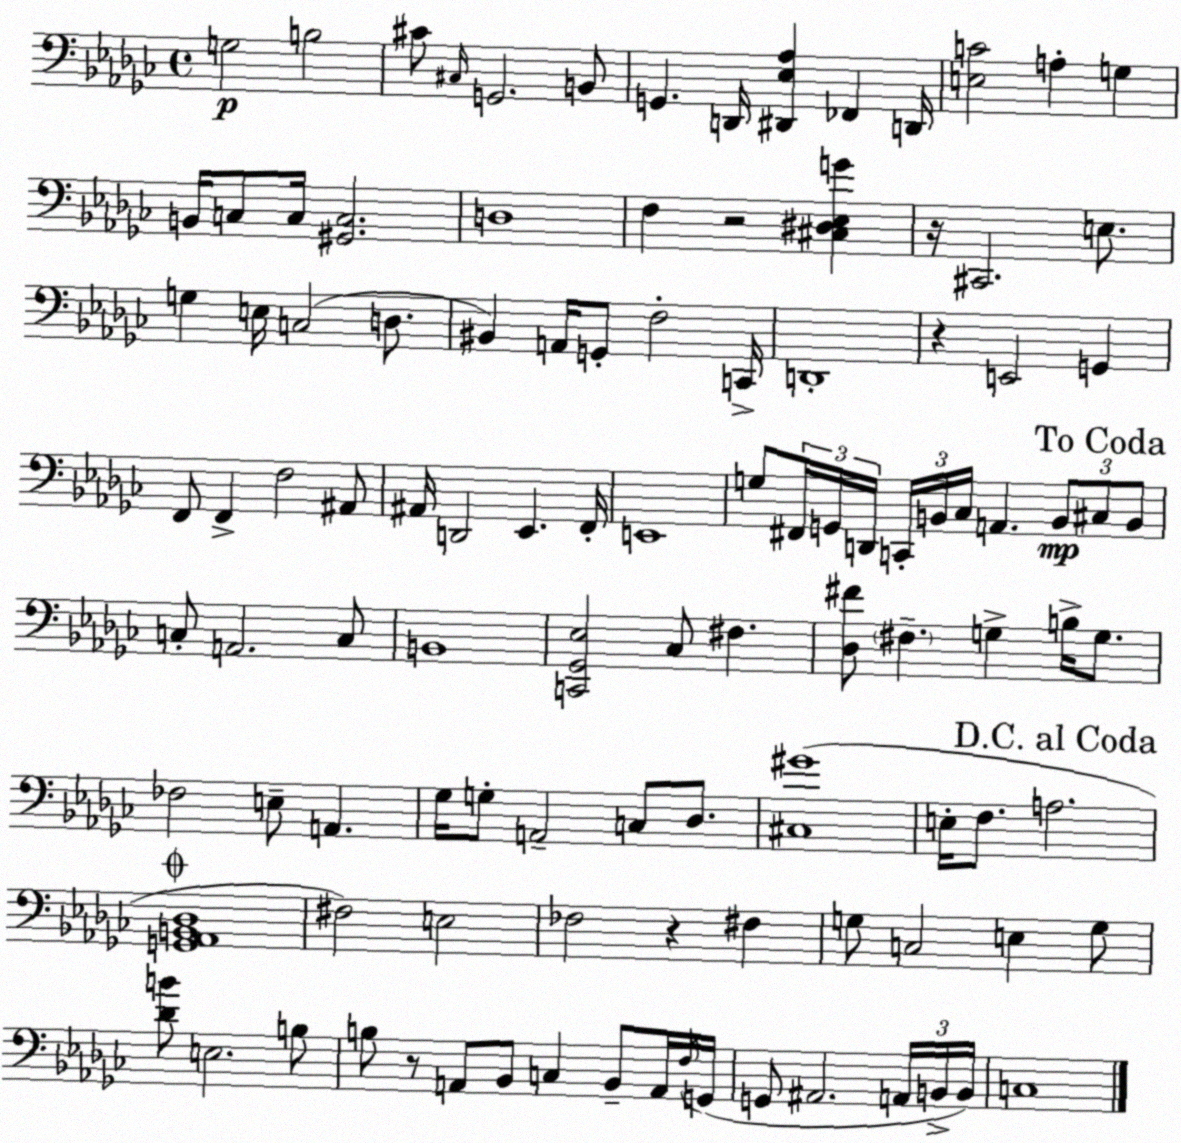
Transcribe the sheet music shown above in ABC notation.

X:1
T:
M:C
L:1/8
K:Ebm clef=bass
!p!=G,4 =B,4 | ^C {^C,/2} =G,,6 =B,, | =G,,3 =D,,/2 [^D,,E,A,]2 _F,,2 =D,,/2 | [=E,=C]4 .=A,2 =G,2 |
=B,,/2 =C, =C,/2 [^G,,=C,]6 | =D,8 | F,2 z4 [^C,^D,E,=G]2 | z/2 ^C,,6 =E,3/2 |
=G,2 =E,/2 (=C,4 =D,3/2 | ^B,,2) =A,,/2 .=G,, .F,4 !accent!=C,,/2 | .=D,,8 | z2 =E,,4 =G,,2 |
F,, !accent!F,,2 F,4 ^A,, | ^A,,/2 =D,,4 E,,3 .F,,/2 | =E,,8 | =G, (3^F,,/2 =G,,/2 =D,,/2 (3.=C,,/2 =B,,/2 _C,/2 =A,,3 (3!mp!=B,, ^C, =B,, "^To Coda"|
.=C, =A,,6 =C, | =B,,8 | [=C,,G,,E,]4 _C, ^F,3 | [D,^F] !tenuto!^F,3 !accent!=G,2 !accent!=B,/2 =G,3/2 |
_F,4 !tenuto!=E, =A,,3 | G,/2 .=G, !tenuto!=A,,4 =C, D,3/2 | ([^C,^G]8 | .=E,/2 F,3/2 =A,6 "^D.C. al Coda"|
!coda![=G,,A,,=B,,D,]8 | ^F,4) =E,4 | _F,4 z2 ^F,2 | =G, =C,4 =E,2 =G, |
[D=B] =E,6 =B, | =B, z =A,, _B,, =C,2 !tenuto!_B,, =A,,/2 {/F,/2} (=G,,/2 | =G,, ^A,,6 (3=A,,/2 !accent!=B,,/2 =B,,/2) | =C,8 |]